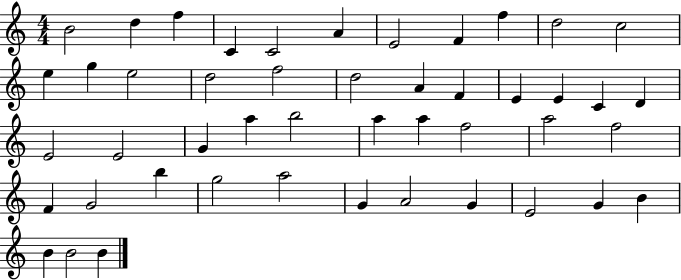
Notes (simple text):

B4/h D5/q F5/q C4/q C4/h A4/q E4/h F4/q F5/q D5/h C5/h E5/q G5/q E5/h D5/h F5/h D5/h A4/q F4/q E4/q E4/q C4/q D4/q E4/h E4/h G4/q A5/q B5/h A5/q A5/q F5/h A5/h F5/h F4/q G4/h B5/q G5/h A5/h G4/q A4/h G4/q E4/h G4/q B4/q B4/q B4/h B4/q